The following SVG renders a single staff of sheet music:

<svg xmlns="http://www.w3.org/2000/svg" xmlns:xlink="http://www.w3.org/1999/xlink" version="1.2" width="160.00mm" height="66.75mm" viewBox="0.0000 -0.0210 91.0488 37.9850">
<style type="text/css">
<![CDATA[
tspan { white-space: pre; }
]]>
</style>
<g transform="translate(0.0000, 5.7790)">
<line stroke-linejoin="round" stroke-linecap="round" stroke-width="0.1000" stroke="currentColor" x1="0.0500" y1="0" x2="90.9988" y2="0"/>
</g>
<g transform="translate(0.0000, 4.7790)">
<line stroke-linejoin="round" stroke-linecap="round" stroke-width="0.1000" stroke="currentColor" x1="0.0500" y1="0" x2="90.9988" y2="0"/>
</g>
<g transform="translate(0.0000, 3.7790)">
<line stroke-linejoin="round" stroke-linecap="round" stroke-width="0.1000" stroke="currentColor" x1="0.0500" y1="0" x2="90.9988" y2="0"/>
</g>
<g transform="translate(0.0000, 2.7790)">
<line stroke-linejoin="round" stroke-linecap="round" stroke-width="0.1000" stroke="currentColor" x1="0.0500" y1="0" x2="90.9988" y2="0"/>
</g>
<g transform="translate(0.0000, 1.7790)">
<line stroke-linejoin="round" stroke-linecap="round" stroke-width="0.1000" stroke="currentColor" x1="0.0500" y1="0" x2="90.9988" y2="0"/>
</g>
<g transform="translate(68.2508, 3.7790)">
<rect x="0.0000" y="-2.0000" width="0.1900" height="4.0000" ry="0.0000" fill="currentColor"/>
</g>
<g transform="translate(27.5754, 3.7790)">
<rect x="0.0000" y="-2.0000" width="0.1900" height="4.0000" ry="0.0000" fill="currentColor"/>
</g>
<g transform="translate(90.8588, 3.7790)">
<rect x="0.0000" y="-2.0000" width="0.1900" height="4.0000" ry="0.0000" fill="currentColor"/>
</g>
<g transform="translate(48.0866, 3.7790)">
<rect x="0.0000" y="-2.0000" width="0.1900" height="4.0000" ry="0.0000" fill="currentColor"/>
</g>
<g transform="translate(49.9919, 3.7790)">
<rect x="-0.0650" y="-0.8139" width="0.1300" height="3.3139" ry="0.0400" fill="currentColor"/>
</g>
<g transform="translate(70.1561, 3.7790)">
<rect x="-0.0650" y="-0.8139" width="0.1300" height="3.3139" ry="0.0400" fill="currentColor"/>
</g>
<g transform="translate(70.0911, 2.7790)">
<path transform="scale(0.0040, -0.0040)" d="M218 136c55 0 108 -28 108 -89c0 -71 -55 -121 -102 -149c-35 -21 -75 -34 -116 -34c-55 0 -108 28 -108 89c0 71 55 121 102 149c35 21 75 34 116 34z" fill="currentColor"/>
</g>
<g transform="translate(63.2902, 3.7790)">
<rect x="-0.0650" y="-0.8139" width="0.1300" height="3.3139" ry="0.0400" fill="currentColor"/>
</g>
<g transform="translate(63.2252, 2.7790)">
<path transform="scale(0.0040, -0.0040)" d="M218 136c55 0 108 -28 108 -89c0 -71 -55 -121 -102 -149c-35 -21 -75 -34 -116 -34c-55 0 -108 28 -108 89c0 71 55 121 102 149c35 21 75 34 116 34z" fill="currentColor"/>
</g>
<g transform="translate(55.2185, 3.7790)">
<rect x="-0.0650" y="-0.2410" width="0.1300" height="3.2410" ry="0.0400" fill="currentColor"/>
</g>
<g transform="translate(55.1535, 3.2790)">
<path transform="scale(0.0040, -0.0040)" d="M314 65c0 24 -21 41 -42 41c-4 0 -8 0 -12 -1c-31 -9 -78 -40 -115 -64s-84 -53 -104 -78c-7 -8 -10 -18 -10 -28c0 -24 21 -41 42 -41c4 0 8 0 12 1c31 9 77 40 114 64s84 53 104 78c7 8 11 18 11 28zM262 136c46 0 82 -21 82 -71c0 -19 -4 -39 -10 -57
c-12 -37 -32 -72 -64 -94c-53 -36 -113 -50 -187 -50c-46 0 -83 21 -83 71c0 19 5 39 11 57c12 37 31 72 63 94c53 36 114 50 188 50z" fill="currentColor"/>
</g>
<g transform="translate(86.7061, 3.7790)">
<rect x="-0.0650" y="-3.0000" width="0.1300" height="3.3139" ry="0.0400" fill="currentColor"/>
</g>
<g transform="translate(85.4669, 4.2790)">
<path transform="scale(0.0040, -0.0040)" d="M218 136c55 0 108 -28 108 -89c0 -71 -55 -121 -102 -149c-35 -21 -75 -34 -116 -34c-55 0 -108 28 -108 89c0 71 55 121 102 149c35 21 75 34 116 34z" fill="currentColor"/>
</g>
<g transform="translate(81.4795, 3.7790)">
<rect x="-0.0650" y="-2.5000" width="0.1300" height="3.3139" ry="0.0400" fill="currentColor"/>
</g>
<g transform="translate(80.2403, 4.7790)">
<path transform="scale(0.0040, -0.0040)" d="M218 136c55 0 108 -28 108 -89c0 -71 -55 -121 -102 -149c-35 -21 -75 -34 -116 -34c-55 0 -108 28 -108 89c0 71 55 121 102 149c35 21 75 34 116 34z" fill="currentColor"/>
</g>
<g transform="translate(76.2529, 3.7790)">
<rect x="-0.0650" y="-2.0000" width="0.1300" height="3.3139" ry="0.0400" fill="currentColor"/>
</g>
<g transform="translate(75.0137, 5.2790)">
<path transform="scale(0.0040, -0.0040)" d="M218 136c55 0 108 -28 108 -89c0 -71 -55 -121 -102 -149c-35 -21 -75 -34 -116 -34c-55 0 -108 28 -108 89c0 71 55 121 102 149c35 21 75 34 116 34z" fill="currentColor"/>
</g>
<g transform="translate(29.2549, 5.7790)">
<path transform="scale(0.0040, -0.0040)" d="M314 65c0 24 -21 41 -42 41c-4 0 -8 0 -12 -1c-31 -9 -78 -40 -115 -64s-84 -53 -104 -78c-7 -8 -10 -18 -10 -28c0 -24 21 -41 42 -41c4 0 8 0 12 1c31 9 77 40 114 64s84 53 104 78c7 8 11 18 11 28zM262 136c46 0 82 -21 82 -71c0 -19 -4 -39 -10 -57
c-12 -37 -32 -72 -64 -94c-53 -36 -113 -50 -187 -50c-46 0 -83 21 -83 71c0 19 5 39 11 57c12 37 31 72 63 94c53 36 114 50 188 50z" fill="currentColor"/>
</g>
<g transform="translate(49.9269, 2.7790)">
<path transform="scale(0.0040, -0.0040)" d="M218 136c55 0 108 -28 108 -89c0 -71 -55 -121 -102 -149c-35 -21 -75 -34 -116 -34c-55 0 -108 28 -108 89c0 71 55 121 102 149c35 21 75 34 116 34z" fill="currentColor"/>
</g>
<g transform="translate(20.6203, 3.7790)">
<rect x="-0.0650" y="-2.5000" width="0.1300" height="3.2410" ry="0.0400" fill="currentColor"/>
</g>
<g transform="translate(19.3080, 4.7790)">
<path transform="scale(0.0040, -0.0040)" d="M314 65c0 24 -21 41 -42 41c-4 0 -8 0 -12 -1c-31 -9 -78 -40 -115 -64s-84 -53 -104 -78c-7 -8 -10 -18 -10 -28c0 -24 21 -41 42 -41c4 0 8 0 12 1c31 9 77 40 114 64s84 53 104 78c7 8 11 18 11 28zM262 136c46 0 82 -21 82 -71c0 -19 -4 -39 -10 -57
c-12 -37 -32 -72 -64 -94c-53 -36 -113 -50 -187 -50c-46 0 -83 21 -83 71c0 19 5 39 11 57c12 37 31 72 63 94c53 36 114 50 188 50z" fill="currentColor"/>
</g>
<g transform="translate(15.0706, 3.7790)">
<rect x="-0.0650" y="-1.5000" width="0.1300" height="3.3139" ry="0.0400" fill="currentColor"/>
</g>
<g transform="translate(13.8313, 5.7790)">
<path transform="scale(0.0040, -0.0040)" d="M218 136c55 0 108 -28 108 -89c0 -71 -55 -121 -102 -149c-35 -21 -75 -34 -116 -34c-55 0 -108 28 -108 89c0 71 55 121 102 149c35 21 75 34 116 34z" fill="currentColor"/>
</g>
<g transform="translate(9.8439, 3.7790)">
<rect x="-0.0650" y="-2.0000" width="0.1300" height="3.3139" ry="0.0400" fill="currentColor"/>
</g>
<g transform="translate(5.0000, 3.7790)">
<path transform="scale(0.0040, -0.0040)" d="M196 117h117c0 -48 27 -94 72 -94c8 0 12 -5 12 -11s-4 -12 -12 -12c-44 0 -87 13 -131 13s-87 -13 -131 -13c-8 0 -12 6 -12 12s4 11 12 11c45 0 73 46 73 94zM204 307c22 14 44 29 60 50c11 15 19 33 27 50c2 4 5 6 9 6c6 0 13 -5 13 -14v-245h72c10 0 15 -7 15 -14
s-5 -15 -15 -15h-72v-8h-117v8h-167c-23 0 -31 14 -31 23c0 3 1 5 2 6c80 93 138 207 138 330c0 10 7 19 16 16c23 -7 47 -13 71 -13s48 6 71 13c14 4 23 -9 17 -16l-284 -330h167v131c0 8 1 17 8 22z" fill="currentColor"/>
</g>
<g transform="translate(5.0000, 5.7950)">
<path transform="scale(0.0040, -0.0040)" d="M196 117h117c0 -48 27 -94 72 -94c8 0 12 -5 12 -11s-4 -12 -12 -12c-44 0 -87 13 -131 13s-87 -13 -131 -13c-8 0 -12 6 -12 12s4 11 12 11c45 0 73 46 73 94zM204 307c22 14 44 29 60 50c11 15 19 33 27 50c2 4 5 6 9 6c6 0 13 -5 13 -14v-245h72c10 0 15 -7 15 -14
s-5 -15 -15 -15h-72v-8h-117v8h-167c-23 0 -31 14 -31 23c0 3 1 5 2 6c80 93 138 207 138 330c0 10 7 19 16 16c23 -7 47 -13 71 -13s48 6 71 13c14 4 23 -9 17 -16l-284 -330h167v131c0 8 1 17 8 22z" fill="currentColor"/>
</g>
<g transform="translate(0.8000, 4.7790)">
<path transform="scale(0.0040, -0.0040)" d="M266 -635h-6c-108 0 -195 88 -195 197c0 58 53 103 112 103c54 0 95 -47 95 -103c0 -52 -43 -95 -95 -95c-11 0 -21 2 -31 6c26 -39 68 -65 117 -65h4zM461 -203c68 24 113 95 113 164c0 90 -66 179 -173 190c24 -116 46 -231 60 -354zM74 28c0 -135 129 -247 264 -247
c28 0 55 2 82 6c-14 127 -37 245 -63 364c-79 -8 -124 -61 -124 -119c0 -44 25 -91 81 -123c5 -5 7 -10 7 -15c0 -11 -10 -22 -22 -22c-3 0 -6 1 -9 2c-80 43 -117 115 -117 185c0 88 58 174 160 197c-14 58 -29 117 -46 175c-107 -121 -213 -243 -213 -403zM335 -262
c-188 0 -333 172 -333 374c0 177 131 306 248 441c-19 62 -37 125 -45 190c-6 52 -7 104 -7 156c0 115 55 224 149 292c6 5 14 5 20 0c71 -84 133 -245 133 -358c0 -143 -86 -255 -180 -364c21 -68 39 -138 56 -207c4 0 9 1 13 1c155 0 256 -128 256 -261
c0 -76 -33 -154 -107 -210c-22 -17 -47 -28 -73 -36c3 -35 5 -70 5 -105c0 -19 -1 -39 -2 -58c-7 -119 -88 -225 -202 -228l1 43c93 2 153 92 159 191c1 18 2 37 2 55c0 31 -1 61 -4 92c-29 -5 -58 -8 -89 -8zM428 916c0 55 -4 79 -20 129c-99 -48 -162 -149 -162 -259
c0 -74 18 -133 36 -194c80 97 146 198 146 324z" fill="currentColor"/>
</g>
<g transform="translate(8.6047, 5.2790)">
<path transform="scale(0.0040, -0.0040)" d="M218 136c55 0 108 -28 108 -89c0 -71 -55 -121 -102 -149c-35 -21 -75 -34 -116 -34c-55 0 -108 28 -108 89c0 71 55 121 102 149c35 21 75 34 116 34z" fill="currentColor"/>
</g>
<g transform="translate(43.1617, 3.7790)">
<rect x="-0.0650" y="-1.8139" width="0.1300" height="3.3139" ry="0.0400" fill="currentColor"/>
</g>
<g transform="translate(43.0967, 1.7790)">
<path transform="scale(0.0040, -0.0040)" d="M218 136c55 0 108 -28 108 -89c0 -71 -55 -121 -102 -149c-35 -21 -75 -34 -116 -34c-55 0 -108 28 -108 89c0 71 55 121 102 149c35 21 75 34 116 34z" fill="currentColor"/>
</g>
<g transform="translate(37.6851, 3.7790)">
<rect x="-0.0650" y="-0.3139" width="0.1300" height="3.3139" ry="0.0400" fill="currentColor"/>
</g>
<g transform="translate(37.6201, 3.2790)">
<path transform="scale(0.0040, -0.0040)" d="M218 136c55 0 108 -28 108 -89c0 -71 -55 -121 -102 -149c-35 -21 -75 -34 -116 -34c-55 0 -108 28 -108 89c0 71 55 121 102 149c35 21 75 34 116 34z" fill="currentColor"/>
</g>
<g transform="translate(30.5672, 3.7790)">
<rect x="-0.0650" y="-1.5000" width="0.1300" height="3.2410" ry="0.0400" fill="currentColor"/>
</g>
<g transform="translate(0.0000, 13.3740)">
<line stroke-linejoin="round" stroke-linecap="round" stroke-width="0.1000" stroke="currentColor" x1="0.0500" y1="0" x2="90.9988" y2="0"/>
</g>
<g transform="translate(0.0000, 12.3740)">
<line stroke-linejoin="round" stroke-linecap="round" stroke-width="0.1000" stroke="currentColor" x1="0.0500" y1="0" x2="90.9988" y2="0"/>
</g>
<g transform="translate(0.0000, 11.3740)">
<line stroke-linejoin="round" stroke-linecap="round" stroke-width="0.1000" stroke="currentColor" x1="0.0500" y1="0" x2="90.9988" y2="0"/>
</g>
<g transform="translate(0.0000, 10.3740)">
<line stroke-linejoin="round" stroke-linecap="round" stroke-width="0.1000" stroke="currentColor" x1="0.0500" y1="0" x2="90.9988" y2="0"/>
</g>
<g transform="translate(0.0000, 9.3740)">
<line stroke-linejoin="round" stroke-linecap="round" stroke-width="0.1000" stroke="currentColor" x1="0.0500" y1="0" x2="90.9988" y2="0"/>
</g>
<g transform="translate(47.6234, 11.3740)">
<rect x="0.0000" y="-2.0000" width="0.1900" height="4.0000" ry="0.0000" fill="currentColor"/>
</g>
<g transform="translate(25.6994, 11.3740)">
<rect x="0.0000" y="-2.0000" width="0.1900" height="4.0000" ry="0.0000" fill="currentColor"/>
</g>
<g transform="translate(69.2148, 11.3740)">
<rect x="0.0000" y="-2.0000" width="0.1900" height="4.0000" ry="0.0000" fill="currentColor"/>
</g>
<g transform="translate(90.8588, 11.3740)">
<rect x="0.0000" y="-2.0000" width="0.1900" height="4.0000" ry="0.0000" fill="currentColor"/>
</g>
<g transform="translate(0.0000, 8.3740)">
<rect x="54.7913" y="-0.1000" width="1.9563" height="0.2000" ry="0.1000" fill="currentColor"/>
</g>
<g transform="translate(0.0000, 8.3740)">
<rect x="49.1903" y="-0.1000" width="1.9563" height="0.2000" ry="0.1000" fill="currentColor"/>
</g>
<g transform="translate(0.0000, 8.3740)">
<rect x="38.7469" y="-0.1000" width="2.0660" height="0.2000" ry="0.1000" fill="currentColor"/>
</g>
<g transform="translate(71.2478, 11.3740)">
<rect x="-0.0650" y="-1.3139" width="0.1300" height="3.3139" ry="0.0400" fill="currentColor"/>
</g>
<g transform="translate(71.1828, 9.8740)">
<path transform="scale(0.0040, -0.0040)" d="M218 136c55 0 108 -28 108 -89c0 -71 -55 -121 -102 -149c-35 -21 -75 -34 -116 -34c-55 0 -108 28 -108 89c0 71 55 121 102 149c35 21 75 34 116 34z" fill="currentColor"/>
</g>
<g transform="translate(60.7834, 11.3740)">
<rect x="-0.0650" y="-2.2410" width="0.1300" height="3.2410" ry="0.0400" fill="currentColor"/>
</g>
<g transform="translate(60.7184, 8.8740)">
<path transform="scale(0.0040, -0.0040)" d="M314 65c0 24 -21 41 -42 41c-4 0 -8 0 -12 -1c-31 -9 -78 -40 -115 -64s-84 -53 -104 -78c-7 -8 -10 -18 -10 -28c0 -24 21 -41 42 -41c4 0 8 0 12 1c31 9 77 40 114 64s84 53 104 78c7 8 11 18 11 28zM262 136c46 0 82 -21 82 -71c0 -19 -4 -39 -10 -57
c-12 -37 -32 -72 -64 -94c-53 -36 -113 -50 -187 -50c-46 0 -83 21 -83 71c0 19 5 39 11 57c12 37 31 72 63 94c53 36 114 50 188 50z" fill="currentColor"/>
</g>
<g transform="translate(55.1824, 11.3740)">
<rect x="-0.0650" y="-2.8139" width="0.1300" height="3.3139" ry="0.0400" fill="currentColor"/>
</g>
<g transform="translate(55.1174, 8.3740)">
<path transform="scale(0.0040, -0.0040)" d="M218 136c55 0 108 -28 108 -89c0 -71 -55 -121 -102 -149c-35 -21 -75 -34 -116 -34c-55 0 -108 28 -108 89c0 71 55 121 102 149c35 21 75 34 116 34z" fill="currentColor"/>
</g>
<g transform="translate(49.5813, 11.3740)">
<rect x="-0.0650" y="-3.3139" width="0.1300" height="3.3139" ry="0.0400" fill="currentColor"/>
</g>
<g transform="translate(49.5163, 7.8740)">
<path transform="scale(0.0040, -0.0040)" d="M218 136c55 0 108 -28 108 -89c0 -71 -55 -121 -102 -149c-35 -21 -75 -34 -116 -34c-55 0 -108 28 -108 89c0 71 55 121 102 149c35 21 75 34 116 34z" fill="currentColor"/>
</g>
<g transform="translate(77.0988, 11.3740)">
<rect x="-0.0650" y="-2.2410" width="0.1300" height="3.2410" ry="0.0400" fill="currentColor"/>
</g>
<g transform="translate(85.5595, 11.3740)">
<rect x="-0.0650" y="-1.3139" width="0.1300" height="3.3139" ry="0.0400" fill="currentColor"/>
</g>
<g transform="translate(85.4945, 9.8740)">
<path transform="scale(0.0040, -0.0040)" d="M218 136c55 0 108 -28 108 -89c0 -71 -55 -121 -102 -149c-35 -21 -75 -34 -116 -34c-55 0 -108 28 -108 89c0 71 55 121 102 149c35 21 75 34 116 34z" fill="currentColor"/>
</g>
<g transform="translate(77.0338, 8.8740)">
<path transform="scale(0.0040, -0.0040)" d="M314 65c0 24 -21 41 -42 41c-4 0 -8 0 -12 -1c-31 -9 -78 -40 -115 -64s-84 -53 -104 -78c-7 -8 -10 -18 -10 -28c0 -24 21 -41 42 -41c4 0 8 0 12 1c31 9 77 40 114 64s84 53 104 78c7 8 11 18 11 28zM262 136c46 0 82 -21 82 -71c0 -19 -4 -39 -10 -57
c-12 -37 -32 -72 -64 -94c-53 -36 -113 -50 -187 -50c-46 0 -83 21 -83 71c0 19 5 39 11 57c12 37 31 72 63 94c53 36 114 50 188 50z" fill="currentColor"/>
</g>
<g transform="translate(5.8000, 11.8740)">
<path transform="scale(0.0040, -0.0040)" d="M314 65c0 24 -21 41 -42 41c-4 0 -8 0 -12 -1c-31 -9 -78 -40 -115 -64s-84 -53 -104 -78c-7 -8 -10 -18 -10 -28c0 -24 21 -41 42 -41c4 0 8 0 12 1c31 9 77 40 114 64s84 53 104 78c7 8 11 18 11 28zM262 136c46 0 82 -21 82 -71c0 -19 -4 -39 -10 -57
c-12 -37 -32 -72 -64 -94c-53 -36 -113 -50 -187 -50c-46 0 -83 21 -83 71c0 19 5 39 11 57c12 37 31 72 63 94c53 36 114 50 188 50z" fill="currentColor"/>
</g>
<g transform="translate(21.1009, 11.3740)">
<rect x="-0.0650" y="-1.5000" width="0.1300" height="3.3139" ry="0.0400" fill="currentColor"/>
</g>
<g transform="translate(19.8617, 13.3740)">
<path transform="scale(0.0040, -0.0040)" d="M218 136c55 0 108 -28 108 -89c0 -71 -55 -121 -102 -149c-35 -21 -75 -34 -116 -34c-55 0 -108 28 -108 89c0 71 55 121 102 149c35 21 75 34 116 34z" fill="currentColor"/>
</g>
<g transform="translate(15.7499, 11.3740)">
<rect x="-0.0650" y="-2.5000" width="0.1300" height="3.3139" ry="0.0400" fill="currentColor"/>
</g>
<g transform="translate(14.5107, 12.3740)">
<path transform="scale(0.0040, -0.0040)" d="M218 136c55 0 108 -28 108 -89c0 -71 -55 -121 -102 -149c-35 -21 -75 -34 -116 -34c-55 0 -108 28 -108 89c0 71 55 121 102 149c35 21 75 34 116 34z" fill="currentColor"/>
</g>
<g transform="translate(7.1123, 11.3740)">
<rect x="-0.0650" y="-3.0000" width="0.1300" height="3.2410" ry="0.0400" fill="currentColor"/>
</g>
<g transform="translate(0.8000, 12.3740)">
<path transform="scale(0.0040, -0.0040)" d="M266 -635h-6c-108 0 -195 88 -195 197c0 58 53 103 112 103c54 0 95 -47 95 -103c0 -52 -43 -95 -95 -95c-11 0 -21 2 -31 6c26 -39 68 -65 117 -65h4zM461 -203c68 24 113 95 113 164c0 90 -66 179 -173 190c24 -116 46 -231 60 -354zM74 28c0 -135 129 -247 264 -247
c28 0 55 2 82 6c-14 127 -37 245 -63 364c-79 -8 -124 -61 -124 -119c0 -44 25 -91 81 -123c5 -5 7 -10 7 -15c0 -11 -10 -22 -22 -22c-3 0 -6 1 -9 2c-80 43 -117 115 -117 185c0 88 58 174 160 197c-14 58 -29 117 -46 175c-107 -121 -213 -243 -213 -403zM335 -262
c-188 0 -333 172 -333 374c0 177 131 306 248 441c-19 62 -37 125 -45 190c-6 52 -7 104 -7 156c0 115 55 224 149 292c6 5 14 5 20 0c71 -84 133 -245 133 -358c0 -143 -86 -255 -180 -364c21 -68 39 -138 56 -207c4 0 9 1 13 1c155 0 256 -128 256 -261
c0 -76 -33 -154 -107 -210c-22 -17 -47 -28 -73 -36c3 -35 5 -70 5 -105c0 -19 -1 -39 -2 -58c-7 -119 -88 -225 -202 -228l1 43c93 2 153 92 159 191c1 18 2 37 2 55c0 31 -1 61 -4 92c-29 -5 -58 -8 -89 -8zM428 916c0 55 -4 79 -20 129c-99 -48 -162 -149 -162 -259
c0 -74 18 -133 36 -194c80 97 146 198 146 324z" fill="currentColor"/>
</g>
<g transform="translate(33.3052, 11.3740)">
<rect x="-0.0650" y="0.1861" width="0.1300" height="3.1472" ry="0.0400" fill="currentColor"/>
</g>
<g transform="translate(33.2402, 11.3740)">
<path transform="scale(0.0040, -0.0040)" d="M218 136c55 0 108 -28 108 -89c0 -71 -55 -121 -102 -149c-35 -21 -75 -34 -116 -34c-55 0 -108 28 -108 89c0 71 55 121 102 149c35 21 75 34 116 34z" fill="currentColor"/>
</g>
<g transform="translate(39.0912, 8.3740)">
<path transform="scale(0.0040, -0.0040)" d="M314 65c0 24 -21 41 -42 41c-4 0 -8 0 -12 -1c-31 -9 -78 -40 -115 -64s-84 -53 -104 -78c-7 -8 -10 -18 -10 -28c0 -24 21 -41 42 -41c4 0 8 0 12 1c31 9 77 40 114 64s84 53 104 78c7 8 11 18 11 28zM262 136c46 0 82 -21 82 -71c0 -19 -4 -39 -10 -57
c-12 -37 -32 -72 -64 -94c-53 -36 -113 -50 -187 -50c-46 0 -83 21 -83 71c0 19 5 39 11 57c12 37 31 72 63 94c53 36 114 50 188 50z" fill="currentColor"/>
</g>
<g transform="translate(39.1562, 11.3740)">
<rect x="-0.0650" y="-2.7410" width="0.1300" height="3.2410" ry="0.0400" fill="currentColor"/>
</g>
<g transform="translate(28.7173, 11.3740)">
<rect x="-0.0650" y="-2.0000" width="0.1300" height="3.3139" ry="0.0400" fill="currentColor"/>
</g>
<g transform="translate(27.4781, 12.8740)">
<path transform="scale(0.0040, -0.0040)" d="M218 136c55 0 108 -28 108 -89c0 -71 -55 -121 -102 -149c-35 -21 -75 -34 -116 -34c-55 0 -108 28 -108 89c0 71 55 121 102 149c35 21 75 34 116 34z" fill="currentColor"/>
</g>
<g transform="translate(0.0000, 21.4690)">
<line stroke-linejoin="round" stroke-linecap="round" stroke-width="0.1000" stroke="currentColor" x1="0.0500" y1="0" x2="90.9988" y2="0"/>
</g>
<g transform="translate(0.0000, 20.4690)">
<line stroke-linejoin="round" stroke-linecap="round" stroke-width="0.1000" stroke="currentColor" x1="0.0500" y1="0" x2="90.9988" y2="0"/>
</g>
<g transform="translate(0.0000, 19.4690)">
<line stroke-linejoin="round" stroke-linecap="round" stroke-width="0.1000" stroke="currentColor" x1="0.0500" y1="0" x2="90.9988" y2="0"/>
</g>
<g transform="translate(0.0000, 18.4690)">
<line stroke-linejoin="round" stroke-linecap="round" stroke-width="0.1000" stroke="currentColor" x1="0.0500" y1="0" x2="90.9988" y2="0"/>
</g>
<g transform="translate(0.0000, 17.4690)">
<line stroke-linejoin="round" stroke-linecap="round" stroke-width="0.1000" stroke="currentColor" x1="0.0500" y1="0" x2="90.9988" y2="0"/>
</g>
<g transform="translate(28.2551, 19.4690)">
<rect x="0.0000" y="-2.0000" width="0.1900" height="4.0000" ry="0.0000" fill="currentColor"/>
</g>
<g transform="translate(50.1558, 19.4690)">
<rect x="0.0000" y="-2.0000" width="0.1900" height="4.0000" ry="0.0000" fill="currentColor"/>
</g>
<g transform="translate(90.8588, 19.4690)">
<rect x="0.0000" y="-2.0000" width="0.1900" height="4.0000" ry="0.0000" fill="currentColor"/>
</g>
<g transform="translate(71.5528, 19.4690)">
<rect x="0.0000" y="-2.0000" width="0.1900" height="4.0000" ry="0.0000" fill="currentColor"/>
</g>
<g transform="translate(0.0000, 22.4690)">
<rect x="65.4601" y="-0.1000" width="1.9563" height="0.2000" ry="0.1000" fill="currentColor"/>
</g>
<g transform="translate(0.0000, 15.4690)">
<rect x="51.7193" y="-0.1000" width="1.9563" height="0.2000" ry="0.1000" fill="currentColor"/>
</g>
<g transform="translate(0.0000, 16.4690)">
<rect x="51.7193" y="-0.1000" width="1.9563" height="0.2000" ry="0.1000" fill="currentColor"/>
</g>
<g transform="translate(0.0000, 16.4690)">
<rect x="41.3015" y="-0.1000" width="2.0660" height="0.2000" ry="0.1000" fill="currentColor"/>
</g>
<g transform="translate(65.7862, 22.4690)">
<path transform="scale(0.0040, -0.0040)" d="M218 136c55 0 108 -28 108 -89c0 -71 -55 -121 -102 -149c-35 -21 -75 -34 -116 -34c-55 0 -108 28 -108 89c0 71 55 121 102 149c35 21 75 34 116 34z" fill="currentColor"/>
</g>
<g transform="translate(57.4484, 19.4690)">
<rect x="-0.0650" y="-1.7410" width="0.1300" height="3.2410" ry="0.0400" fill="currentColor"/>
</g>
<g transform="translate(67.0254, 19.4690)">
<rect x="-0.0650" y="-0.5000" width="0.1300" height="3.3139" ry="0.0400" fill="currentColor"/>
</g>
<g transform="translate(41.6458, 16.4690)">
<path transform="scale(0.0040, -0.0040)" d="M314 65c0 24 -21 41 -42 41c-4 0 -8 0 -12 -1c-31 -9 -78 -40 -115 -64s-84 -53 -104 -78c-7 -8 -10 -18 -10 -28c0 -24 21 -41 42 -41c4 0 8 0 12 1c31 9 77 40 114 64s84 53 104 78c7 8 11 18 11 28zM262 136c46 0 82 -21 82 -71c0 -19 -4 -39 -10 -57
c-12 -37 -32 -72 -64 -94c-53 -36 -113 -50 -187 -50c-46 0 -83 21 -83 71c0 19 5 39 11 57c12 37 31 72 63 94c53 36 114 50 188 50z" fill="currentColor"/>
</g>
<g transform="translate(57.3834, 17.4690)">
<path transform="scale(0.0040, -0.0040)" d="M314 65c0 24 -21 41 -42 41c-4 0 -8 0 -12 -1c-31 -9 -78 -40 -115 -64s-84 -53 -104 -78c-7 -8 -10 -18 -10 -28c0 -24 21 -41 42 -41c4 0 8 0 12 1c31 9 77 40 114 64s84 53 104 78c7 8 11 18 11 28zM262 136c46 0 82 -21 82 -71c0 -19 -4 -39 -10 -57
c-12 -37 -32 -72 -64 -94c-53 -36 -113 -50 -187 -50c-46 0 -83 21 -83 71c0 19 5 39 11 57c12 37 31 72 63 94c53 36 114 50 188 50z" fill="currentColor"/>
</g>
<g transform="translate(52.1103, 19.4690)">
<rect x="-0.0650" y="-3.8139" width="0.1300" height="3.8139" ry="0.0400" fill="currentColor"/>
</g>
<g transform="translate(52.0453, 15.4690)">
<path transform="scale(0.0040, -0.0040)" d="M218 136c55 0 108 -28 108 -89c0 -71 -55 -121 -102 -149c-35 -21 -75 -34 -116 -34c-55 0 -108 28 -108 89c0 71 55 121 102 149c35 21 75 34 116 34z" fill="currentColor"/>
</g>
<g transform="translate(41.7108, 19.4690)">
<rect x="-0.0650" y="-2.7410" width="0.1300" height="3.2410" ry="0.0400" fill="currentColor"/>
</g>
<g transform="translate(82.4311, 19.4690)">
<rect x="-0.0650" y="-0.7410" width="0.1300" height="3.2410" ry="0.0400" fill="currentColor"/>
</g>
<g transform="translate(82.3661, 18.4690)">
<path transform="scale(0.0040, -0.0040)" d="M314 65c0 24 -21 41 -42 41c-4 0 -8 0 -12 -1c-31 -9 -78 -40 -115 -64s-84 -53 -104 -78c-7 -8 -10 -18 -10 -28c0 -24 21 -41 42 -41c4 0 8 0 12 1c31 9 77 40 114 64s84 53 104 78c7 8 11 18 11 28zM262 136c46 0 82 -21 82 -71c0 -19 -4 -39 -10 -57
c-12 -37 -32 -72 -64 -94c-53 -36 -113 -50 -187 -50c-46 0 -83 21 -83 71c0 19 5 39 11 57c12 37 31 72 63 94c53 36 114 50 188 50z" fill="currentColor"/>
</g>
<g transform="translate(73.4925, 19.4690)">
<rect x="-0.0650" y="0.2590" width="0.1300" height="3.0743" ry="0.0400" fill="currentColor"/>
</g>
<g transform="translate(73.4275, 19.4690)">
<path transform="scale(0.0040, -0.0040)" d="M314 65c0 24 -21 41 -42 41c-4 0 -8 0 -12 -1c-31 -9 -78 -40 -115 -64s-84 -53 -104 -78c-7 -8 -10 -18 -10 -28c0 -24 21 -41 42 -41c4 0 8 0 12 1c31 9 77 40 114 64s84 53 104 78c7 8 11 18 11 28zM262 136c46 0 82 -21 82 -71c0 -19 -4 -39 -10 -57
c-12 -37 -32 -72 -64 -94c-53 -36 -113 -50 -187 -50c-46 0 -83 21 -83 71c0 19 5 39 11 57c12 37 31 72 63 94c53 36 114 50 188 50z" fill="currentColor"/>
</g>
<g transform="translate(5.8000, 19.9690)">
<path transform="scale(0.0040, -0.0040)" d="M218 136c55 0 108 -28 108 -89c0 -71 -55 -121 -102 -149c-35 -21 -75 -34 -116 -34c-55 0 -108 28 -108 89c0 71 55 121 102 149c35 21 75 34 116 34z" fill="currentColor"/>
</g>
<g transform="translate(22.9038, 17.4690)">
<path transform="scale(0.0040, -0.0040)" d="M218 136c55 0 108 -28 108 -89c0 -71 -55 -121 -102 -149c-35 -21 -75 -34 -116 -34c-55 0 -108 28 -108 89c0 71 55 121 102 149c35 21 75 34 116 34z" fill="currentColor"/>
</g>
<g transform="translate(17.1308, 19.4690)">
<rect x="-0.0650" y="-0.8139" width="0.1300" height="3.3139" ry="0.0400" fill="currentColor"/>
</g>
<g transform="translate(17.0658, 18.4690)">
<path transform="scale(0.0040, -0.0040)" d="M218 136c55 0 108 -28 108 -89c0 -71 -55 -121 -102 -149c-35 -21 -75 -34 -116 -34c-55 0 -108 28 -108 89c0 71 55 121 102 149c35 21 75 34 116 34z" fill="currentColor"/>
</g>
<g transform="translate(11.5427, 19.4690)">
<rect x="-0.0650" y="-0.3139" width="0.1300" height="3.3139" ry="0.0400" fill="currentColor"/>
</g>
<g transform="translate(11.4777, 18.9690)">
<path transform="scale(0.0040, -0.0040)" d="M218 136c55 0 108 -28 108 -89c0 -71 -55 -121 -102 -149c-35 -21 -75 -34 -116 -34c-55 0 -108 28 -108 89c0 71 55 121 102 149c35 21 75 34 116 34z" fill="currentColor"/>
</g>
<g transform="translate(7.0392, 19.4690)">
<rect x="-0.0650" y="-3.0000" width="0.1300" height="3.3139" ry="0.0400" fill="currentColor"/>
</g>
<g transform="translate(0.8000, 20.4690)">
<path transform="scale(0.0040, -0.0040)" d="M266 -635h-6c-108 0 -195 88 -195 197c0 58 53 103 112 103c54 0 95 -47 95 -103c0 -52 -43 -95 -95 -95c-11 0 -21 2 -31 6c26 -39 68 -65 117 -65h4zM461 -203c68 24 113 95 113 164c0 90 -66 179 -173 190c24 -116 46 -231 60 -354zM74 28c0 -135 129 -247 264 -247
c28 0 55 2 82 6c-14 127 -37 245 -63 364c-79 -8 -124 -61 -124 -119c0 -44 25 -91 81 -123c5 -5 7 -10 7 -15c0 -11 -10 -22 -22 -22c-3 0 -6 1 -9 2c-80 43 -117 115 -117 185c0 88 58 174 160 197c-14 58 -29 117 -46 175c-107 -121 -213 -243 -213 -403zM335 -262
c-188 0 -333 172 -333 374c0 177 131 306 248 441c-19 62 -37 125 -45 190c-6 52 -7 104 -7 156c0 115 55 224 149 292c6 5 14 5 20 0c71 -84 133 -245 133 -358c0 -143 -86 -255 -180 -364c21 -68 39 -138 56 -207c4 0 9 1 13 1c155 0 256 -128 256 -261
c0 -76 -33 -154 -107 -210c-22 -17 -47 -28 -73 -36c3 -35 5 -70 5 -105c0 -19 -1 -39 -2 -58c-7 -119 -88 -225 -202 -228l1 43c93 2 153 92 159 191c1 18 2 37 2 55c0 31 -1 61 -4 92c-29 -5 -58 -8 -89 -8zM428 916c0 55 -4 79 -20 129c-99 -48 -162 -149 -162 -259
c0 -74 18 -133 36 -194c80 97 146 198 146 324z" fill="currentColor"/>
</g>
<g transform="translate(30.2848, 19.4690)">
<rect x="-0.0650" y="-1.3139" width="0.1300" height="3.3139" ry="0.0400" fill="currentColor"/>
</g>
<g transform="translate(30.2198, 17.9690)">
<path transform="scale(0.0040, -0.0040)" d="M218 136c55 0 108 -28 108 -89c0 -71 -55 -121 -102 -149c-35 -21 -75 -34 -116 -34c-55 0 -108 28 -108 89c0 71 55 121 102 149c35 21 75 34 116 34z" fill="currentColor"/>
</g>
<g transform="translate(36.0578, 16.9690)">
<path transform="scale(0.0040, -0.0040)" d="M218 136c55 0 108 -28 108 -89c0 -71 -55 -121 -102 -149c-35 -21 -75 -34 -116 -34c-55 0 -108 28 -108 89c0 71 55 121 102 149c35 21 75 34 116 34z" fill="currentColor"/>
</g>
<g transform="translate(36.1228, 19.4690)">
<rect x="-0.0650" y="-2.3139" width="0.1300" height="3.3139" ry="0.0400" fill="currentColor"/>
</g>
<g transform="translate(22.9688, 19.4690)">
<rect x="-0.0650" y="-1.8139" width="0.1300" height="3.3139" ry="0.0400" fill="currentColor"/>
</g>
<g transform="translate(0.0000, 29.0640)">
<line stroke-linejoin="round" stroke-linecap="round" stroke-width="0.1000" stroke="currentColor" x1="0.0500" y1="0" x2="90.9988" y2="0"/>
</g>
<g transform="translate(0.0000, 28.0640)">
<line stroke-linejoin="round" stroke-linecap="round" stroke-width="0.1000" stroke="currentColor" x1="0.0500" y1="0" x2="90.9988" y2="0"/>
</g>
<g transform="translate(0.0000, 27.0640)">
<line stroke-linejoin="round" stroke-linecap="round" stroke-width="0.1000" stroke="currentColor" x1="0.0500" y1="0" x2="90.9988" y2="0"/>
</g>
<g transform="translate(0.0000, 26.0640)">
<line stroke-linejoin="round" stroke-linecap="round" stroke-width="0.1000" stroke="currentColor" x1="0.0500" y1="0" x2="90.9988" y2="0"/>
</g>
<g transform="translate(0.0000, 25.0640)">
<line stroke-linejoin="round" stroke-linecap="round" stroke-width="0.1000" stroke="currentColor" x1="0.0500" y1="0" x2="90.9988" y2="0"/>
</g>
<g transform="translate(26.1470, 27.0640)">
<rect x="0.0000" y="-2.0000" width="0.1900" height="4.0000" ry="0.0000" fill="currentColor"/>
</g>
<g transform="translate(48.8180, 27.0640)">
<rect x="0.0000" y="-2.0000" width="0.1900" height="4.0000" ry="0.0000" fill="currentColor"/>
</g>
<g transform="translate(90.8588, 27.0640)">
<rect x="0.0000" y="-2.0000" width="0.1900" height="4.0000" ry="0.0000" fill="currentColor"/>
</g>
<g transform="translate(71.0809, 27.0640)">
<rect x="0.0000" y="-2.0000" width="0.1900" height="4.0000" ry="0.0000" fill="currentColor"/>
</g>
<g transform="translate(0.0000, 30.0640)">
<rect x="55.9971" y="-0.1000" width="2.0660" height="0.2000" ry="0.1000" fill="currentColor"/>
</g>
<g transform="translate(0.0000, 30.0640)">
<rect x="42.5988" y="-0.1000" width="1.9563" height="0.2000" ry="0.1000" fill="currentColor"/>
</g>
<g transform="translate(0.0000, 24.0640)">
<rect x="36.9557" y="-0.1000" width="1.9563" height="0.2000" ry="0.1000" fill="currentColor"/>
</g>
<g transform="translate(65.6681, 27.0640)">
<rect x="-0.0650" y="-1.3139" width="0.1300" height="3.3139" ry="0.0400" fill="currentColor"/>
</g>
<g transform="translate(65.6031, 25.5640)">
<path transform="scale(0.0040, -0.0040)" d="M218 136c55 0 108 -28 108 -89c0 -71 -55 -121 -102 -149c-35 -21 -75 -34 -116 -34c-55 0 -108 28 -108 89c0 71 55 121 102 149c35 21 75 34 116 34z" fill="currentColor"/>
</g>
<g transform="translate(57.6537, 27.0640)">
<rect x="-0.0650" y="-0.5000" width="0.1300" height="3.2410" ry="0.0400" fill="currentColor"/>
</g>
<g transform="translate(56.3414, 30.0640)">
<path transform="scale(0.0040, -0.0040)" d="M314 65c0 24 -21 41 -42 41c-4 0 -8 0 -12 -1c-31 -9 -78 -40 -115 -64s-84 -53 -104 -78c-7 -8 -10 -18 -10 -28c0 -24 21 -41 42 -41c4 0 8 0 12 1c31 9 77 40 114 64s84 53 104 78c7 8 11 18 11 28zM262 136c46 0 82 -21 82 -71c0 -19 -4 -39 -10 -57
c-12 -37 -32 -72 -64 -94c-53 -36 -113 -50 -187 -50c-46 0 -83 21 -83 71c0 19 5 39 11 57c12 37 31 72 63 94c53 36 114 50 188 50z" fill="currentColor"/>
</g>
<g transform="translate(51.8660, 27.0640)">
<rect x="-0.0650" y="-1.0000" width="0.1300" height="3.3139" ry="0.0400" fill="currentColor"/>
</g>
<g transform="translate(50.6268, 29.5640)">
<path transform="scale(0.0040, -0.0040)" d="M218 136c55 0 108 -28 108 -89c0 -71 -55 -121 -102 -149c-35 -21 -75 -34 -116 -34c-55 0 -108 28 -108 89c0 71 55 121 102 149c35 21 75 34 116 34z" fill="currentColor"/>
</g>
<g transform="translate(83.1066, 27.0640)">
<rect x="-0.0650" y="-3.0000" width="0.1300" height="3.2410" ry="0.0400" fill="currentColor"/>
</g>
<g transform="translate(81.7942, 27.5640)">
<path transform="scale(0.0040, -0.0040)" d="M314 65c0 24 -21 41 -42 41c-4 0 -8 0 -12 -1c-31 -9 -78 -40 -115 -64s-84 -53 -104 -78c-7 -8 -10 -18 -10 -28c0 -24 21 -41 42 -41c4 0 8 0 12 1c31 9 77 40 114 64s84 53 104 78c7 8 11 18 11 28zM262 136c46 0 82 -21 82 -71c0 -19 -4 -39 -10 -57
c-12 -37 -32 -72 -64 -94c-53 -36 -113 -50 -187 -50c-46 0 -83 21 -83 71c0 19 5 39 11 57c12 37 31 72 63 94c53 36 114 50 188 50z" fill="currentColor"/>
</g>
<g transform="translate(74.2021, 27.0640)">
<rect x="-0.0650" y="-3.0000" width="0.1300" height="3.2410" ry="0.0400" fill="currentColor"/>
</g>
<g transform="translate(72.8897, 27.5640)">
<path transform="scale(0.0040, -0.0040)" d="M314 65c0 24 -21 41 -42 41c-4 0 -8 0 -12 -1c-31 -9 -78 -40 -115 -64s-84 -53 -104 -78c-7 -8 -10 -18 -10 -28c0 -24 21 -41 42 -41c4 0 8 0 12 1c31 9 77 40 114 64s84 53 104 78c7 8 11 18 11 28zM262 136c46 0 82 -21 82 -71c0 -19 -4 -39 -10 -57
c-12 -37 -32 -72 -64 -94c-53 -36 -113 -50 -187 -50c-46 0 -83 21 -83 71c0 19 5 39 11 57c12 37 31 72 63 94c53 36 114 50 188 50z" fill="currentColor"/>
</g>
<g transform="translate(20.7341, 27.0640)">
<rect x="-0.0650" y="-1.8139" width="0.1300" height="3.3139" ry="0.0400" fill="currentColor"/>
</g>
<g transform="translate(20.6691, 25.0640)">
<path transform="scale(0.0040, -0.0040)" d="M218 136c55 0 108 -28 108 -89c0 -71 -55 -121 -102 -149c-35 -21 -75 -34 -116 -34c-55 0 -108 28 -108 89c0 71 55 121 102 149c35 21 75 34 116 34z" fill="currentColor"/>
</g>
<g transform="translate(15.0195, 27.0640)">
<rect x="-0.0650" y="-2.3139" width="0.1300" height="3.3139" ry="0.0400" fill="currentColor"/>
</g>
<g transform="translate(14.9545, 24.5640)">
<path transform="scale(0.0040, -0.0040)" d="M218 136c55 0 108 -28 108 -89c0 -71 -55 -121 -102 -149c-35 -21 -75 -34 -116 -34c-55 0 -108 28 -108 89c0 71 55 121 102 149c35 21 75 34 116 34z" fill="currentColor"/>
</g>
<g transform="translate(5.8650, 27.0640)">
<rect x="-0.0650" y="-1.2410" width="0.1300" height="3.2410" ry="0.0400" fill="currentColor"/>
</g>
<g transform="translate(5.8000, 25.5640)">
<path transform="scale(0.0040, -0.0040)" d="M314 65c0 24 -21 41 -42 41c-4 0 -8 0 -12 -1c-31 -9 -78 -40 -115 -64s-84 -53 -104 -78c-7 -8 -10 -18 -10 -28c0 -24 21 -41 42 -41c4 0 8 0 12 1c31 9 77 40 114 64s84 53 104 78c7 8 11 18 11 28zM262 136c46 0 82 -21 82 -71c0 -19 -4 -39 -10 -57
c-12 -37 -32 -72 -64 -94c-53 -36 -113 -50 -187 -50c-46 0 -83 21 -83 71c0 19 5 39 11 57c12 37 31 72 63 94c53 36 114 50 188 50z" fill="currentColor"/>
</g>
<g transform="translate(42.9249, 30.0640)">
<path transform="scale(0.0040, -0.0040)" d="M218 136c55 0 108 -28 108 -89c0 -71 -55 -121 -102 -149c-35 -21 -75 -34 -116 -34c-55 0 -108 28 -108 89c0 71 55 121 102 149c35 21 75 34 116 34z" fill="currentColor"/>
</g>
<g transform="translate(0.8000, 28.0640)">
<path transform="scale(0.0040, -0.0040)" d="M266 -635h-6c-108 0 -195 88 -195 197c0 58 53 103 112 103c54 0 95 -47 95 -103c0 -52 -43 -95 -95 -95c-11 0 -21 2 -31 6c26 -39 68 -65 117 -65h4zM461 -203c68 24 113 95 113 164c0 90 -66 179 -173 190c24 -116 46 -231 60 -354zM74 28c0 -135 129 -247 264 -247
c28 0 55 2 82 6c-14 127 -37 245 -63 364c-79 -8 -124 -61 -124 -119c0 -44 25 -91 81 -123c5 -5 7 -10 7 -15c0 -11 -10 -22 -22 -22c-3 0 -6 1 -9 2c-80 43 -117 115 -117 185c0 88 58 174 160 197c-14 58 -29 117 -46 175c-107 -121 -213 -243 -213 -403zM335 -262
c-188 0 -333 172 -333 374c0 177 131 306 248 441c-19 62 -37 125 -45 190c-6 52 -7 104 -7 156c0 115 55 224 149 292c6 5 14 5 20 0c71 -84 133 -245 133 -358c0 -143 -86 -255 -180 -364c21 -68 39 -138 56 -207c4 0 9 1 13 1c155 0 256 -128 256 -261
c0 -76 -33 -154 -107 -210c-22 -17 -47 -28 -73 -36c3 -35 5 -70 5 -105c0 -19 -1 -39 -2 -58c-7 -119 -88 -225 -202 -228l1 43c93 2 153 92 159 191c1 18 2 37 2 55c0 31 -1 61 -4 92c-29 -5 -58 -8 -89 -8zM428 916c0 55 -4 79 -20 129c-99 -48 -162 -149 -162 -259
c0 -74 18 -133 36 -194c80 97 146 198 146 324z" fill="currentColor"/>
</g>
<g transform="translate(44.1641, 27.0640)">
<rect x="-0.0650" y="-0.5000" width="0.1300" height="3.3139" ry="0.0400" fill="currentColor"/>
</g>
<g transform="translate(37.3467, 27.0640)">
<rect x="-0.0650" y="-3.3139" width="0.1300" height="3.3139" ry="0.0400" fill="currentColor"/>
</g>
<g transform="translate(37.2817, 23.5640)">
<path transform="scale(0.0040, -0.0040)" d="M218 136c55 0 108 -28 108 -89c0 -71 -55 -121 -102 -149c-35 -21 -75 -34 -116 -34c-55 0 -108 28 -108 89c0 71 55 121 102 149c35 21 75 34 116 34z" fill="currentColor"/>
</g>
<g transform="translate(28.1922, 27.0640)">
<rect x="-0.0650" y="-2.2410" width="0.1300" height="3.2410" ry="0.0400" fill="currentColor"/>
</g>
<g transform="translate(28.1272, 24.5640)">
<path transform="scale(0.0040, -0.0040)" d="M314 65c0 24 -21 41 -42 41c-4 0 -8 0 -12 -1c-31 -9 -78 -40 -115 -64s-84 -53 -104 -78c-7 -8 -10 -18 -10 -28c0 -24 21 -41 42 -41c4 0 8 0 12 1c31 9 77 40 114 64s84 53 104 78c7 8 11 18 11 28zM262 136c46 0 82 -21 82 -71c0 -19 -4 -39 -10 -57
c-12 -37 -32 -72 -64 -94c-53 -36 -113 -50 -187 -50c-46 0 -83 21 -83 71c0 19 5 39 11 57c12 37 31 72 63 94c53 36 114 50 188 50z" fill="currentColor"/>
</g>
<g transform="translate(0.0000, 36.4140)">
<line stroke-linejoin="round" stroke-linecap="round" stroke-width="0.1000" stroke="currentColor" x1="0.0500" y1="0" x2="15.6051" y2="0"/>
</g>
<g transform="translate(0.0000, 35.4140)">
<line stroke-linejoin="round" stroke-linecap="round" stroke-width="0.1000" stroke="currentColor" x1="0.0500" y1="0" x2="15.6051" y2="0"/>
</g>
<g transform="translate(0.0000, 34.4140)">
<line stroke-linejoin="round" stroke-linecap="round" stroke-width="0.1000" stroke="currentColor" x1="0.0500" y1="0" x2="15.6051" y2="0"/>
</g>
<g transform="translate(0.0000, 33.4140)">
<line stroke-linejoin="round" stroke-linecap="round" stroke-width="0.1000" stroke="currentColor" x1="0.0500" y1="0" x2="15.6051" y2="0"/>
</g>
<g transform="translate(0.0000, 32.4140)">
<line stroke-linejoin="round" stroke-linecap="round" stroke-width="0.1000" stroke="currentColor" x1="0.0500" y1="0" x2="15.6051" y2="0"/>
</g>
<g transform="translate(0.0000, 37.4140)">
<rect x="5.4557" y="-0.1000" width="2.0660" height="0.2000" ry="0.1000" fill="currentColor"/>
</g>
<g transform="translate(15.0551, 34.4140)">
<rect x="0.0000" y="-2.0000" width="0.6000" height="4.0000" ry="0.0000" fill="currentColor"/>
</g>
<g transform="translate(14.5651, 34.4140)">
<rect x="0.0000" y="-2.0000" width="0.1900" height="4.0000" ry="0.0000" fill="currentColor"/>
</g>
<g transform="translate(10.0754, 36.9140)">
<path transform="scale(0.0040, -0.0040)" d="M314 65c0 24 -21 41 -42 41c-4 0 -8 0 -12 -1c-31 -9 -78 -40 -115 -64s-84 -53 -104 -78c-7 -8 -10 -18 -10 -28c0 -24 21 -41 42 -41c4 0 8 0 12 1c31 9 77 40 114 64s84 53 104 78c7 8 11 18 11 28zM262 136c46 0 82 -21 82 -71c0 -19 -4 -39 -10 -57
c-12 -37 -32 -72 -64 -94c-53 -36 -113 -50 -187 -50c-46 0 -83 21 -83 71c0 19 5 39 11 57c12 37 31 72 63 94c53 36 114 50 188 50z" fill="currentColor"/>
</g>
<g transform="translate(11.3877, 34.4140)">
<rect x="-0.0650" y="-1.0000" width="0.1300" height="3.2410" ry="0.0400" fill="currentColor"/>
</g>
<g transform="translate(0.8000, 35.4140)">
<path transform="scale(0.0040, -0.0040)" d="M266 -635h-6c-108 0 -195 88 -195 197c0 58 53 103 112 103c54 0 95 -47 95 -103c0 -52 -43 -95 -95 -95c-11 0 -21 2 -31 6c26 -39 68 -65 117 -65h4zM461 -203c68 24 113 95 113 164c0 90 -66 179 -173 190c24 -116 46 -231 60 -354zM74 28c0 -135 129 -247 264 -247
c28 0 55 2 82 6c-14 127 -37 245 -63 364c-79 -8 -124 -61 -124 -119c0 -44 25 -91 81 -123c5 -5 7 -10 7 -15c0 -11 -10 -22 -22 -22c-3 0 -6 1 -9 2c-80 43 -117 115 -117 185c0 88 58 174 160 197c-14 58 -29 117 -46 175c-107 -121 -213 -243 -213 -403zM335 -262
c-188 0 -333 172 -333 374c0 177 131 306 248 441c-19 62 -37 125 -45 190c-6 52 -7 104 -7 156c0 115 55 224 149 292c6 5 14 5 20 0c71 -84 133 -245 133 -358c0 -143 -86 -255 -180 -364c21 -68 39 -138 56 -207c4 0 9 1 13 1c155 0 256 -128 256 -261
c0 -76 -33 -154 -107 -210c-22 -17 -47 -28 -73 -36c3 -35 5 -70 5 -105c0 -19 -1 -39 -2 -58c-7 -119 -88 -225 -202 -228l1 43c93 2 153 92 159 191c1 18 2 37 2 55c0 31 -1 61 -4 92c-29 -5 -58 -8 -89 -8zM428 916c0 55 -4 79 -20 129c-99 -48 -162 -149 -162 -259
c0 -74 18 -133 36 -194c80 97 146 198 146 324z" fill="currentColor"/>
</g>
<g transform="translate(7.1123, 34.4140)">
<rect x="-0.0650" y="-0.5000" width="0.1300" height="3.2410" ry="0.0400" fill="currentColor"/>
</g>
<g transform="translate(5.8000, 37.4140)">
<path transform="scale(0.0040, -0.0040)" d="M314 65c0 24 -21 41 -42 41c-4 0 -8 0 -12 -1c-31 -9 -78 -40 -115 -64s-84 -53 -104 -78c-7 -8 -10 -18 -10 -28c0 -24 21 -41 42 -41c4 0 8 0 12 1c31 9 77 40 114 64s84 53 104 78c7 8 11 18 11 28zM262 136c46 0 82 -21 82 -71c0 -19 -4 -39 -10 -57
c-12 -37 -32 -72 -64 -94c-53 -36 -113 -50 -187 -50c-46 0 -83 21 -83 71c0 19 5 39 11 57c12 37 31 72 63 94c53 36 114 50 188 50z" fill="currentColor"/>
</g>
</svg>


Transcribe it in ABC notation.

X:1
T:
M:4/4
L:1/8
K:C
F2 E2 G4 | E4 c2 f2 | d2 c4 d2 | d2 F2 G2 A2 |
A4 G2 E2 | F2 B2 a4 | b2 a2 g4 | e2 g4 e2 |
A2 c2 d2 f2 | e2 g2 a4 | c'2 f4 C2 | B4 d4 |
e4 g2 f2 | g4 b2 C2 | D2 C4 e2 | A4 A4 |
C4 D4 |]